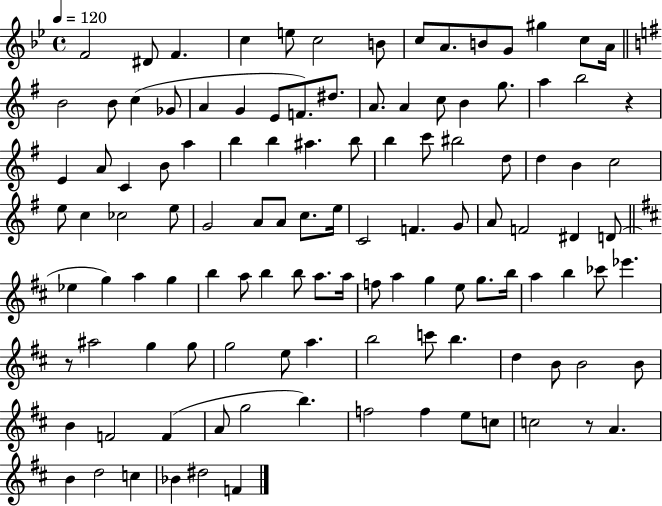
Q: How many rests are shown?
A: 3